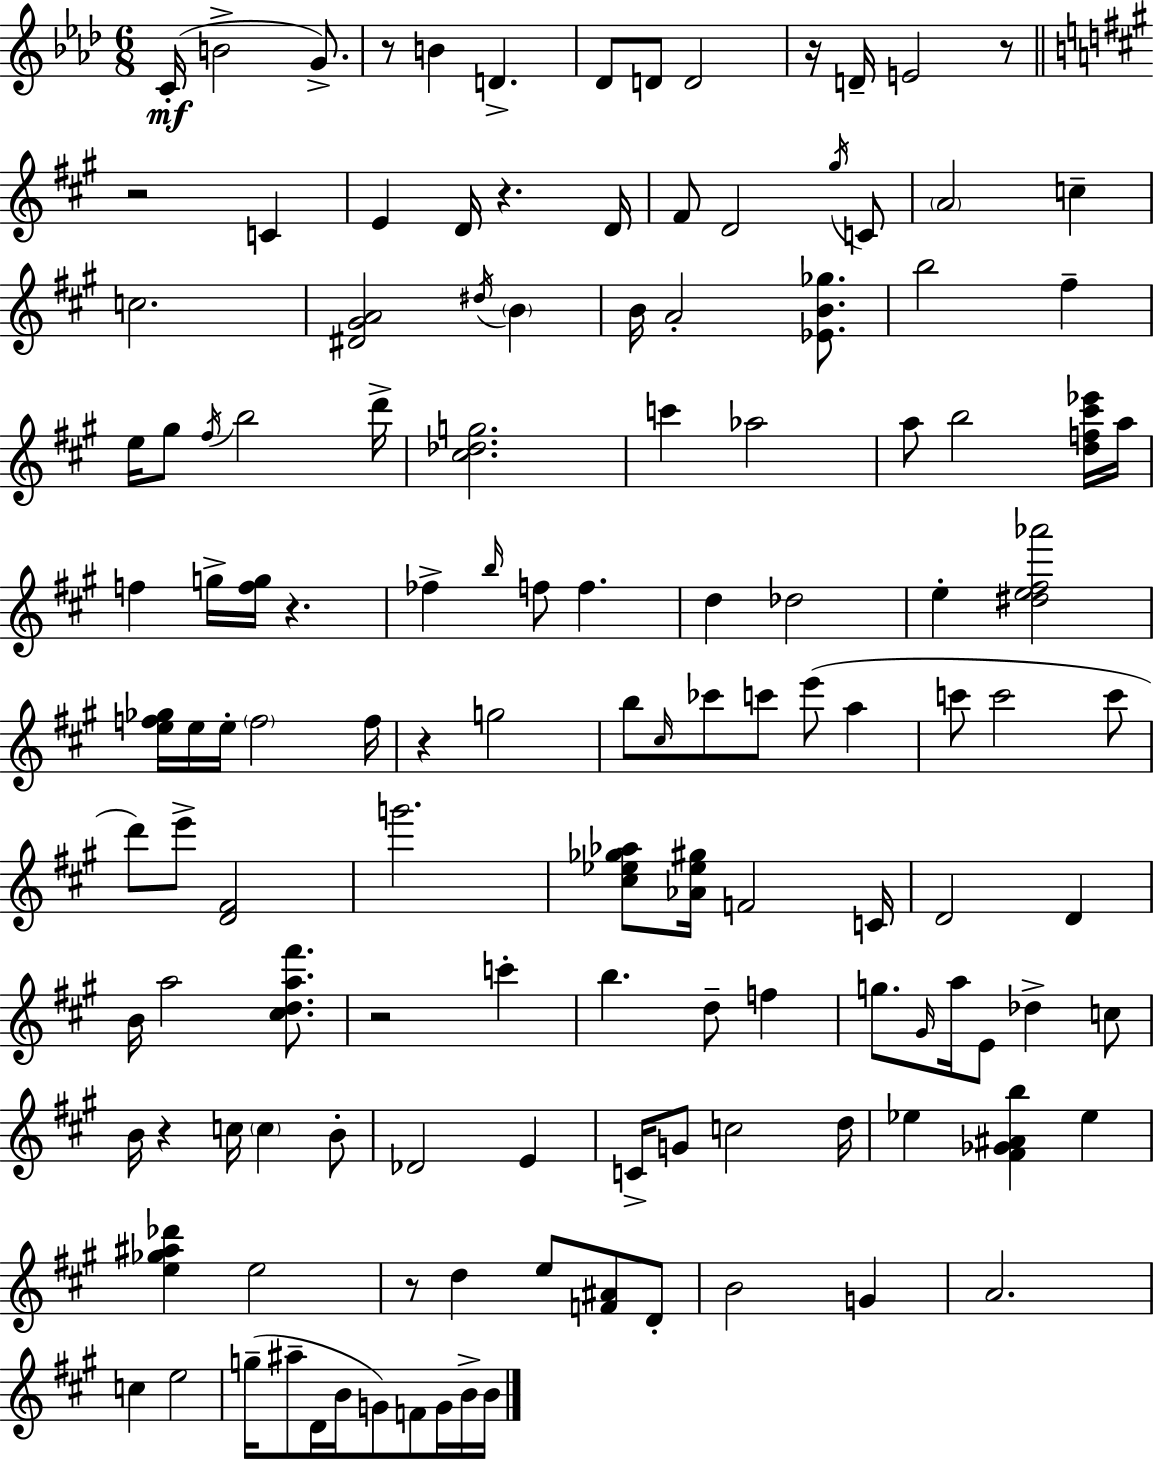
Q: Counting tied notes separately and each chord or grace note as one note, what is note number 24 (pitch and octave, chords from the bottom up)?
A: B4